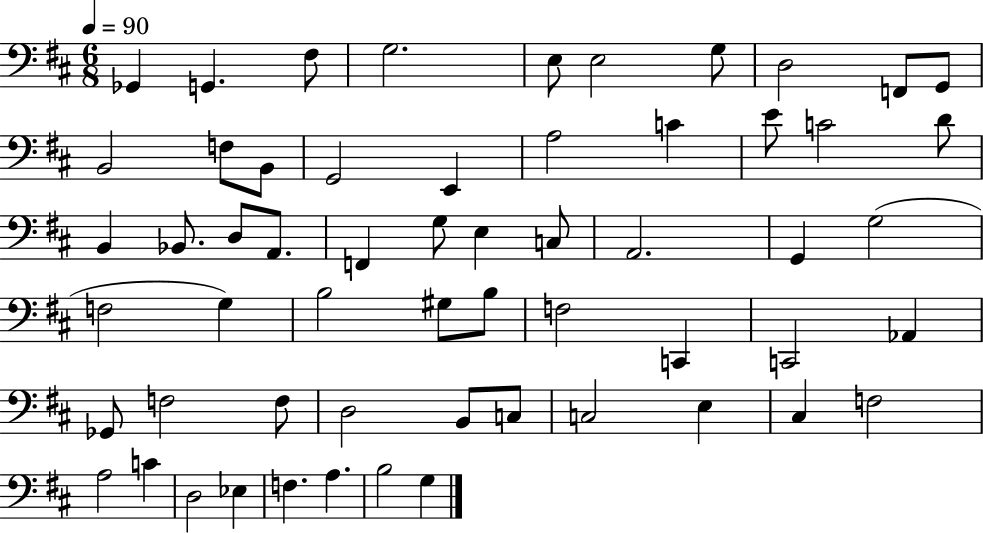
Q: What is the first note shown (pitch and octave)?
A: Gb2